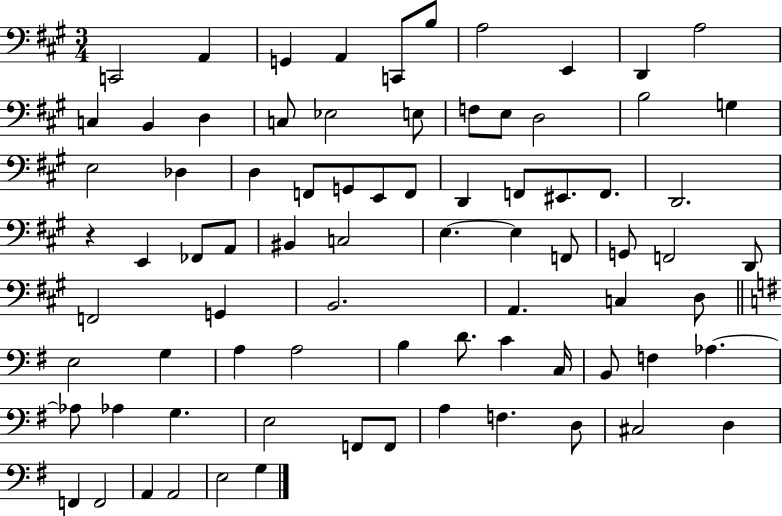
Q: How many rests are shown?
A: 1